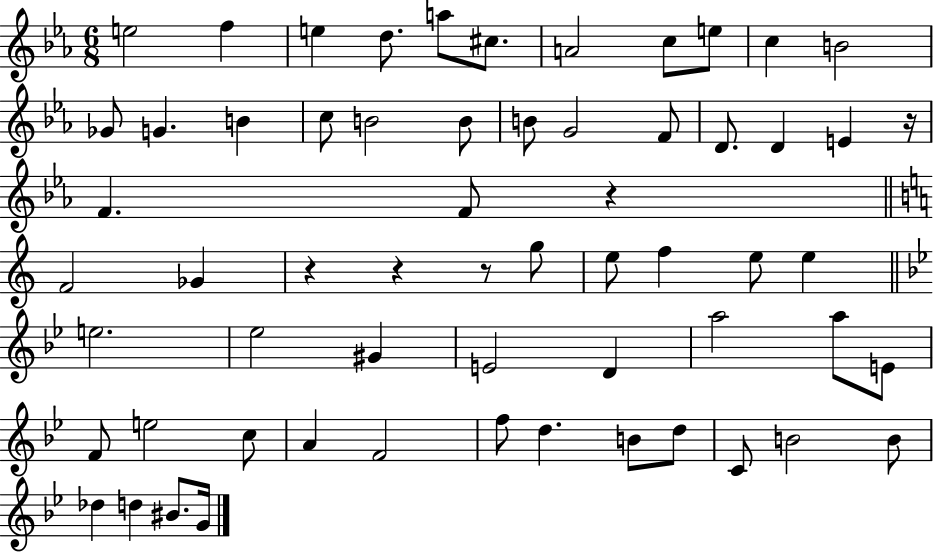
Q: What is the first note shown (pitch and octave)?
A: E5